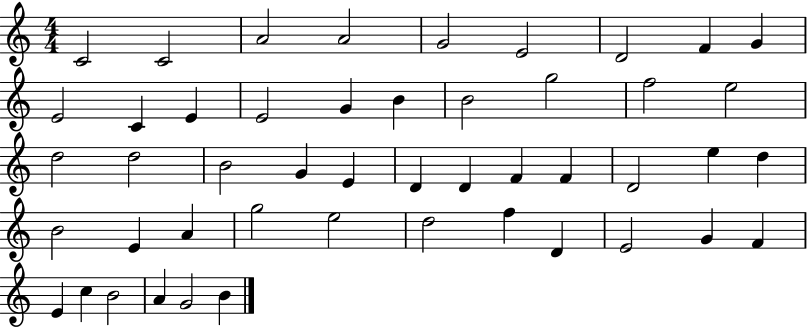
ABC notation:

X:1
T:
M:4/4
L:1/8
K:C
C4 C4 | A4 A4 | G4 E4 | D4 F2 G2 |
E4 C2 E2 | E4 G2 B2 | B4 g4 | f4 e4 |
d4 d4 | B4 G2 E2 | D2 D2 F2 F2 | D4 e2 d2 |
B4 E2 A2 | g4 e4 | d4 f2 D2 | E4 G2 F2 |
E2 c2 B4 | A2 G4 B2 |]